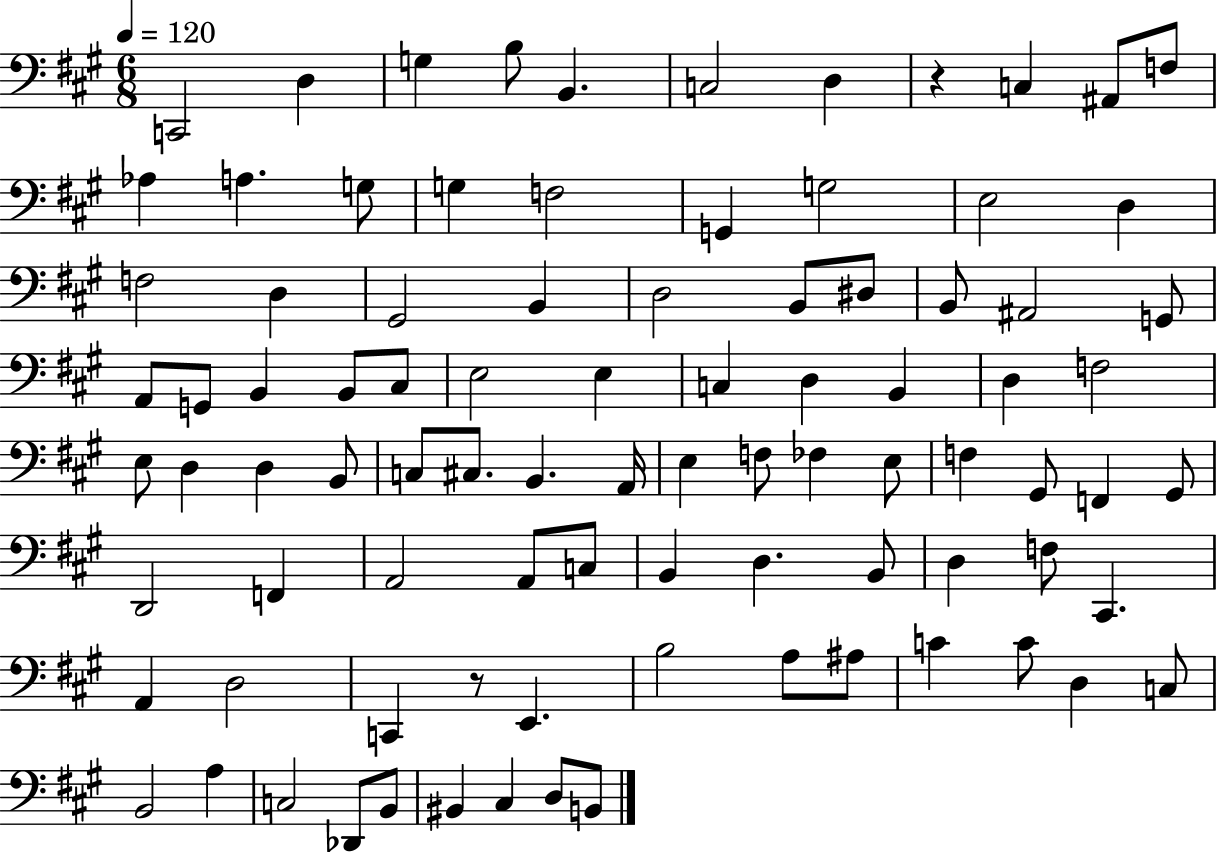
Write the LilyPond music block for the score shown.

{
  \clef bass
  \numericTimeSignature
  \time 6/8
  \key a \major
  \tempo 4 = 120
  c,2 d4 | g4 b8 b,4. | c2 d4 | r4 c4 ais,8 f8 | \break aes4 a4. g8 | g4 f2 | g,4 g2 | e2 d4 | \break f2 d4 | gis,2 b,4 | d2 b,8 dis8 | b,8 ais,2 g,8 | \break a,8 g,8 b,4 b,8 cis8 | e2 e4 | c4 d4 b,4 | d4 f2 | \break e8 d4 d4 b,8 | c8 cis8. b,4. a,16 | e4 f8 fes4 e8 | f4 gis,8 f,4 gis,8 | \break d,2 f,4 | a,2 a,8 c8 | b,4 d4. b,8 | d4 f8 cis,4. | \break a,4 d2 | c,4 r8 e,4. | b2 a8 ais8 | c'4 c'8 d4 c8 | \break b,2 a4 | c2 des,8 b,8 | bis,4 cis4 d8 b,8 | \bar "|."
}